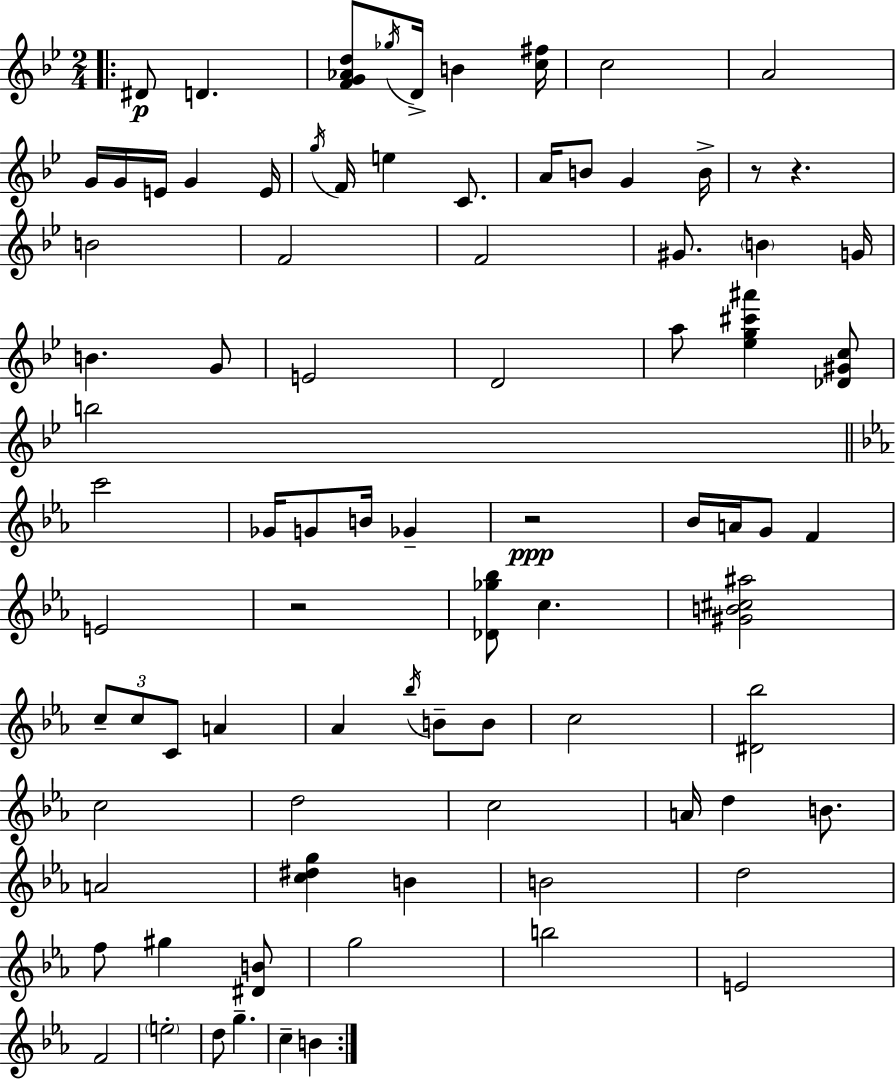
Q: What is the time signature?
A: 2/4